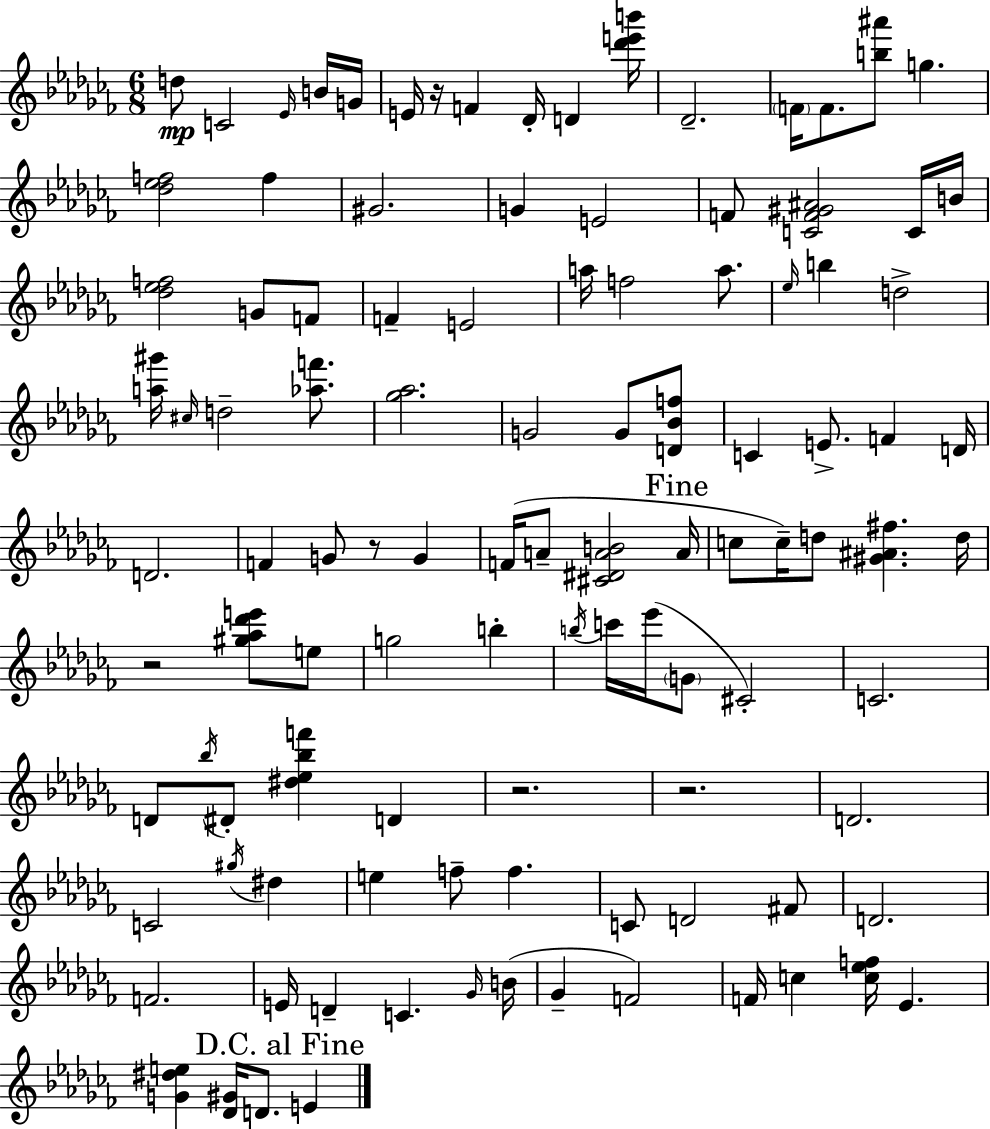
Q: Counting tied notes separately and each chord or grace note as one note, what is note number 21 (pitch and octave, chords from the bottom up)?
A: F4